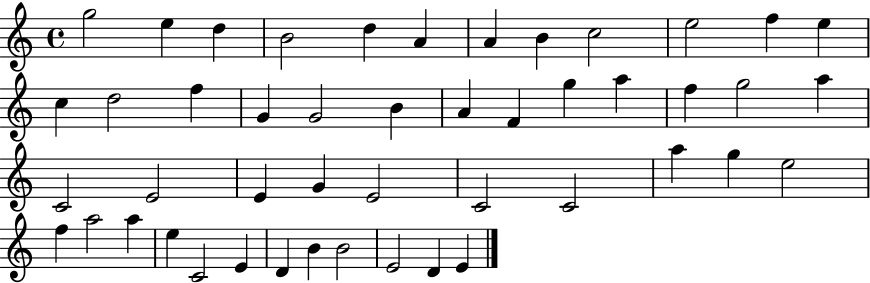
{
  \clef treble
  \time 4/4
  \defaultTimeSignature
  \key c \major
  g''2 e''4 d''4 | b'2 d''4 a'4 | a'4 b'4 c''2 | e''2 f''4 e''4 | \break c''4 d''2 f''4 | g'4 g'2 b'4 | a'4 f'4 g''4 a''4 | f''4 g''2 a''4 | \break c'2 e'2 | e'4 g'4 e'2 | c'2 c'2 | a''4 g''4 e''2 | \break f''4 a''2 a''4 | e''4 c'2 e'4 | d'4 b'4 b'2 | e'2 d'4 e'4 | \break \bar "|."
}